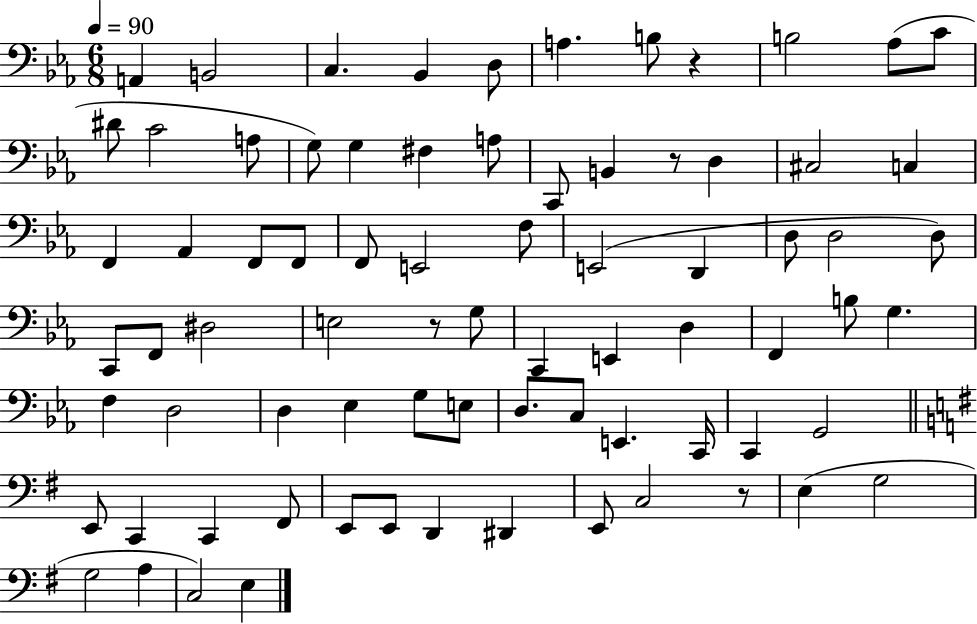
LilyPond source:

{
  \clef bass
  \numericTimeSignature
  \time 6/8
  \key ees \major
  \tempo 4 = 90
  a,4 b,2 | c4. bes,4 d8 | a4. b8 r4 | b2 aes8( c'8 | \break dis'8 c'2 a8 | g8) g4 fis4 a8 | c,8 b,4 r8 d4 | cis2 c4 | \break f,4 aes,4 f,8 f,8 | f,8 e,2 f8 | e,2( d,4 | d8 d2 d8) | \break c,8 f,8 dis2 | e2 r8 g8 | c,4 e,4 d4 | f,4 b8 g4. | \break f4 d2 | d4 ees4 g8 e8 | d8. c8 e,4. c,16 | c,4 g,2 | \break \bar "||" \break \key g \major e,8 c,4 c,4 fis,8 | e,8 e,8 d,4 dis,4 | e,8 c2 r8 | e4( g2 | \break g2 a4 | c2) e4 | \bar "|."
}